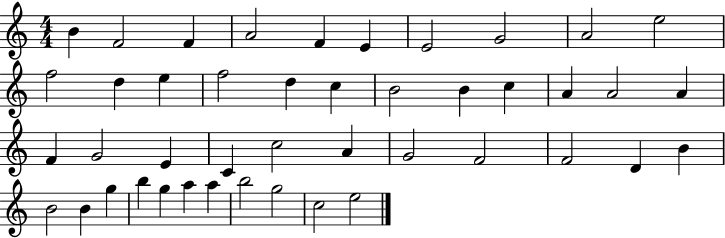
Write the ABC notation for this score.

X:1
T:
M:4/4
L:1/8
K:C
B2 F4 F2 | A4 F2 E2 | E4 G4 | A4 e4 |
f4 d2 e2 | f4 d2 c2 | B4 B2 c2 | A2 A4 A2 |
F2 G4 E2 | C2 c4 A2 | G4 F4 | F4 D2 B2 |
B4 B2 g2 | b2 g2 a2 a2 | b4 g4 | c4 e4 |]